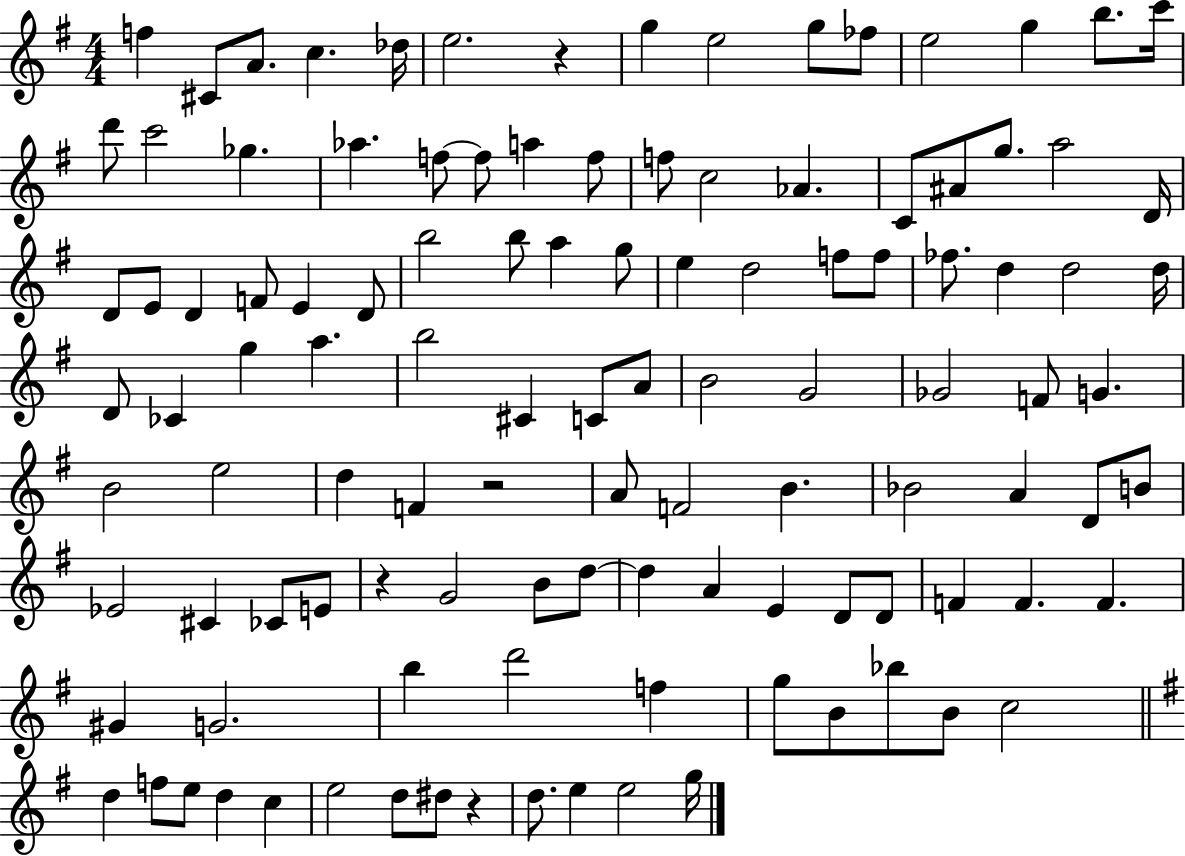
{
  \clef treble
  \numericTimeSignature
  \time 4/4
  \key g \major
  f''4 cis'8 a'8. c''4. des''16 | e''2. r4 | g''4 e''2 g''8 fes''8 | e''2 g''4 b''8. c'''16 | \break d'''8 c'''2 ges''4. | aes''4. f''8~ f''8 a''4 f''8 | f''8 c''2 aes'4. | c'8 ais'8 g''8. a''2 d'16 | \break d'8 e'8 d'4 f'8 e'4 d'8 | b''2 b''8 a''4 g''8 | e''4 d''2 f''8 f''8 | fes''8. d''4 d''2 d''16 | \break d'8 ces'4 g''4 a''4. | b''2 cis'4 c'8 a'8 | b'2 g'2 | ges'2 f'8 g'4. | \break b'2 e''2 | d''4 f'4 r2 | a'8 f'2 b'4. | bes'2 a'4 d'8 b'8 | \break ees'2 cis'4 ces'8 e'8 | r4 g'2 b'8 d''8~ | d''4 a'4 e'4 d'8 d'8 | f'4 f'4. f'4. | \break gis'4 g'2. | b''4 d'''2 f''4 | g''8 b'8 bes''8 b'8 c''2 | \bar "||" \break \key g \major d''4 f''8 e''8 d''4 c''4 | e''2 d''8 dis''8 r4 | d''8. e''4 e''2 g''16 | \bar "|."
}